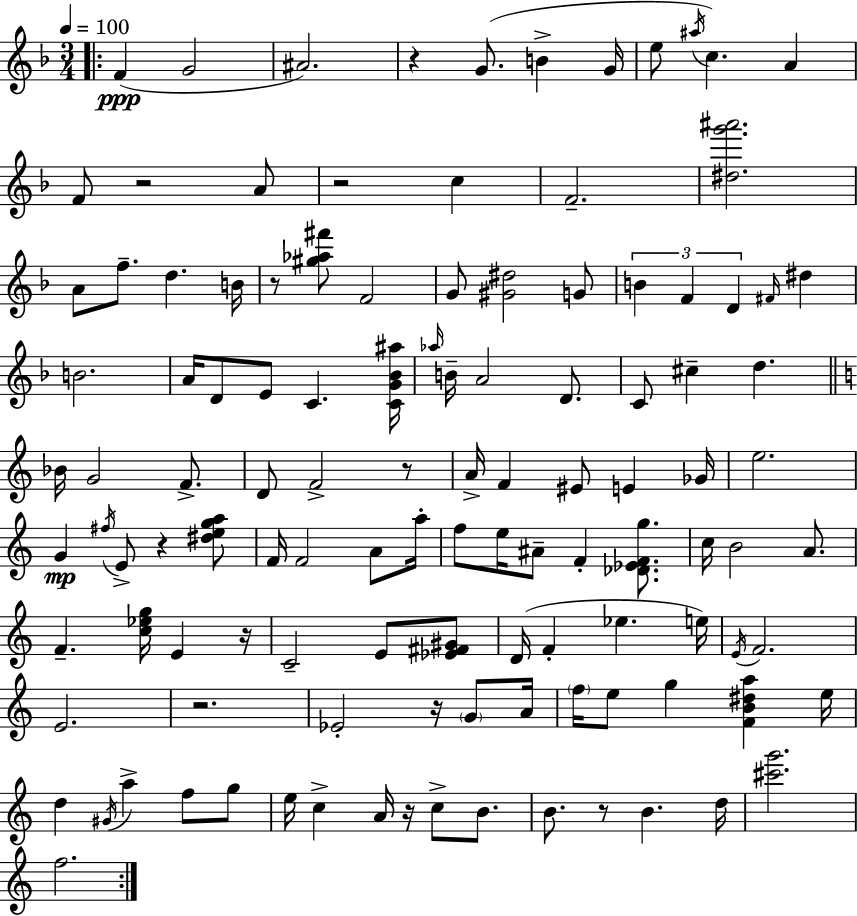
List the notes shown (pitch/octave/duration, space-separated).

F4/q G4/h A#4/h. R/q G4/e. B4/q G4/s E5/e {A#5/s} C5/q. A4/q F4/e R/h A4/e R/h C5/q F4/h. [D#5,G6,A#6]/h. A4/e F5/e. D5/q. B4/s R/e [G#5,Ab5,F#6]/e F4/h G4/e [G#4,D#5]/h G4/e 3(B4/q F4/q D4/q) {F#4/s} D#5/q B4/h. A4/s D4/e E4/e C4/q. [C4,G4,Bb4,A#5]/s {Ab5/s} B4/s A4/h D4/e. C4/e C#5/q D5/q. Bb4/s G4/h F4/e. D4/e F4/h R/e A4/s F4/q E#4/e E4/q Gb4/s E5/h. G4/q {F#5/s} E4/e R/q [D#5,E5,G5,A5]/e F4/s F4/h A4/e A5/s F5/e E5/s A#4/e F4/q [Db4,Eb4,F4,G5]/e. C5/s B4/h A4/e. F4/q. [C5,Eb5,G5]/s E4/q R/s C4/h E4/e [Eb4,F#4,G#4]/e D4/s F4/q Eb5/q. E5/s {E4/s} F4/h. E4/h. R/h. Eb4/h R/s G4/e A4/s F5/s E5/e G5/q [F4,B4,D#5,A5]/q E5/s D5/q {G#4/s} A5/q F5/e G5/e E5/s C5/q A4/s R/s C5/e B4/e. B4/e. R/e B4/q. D5/s [C#6,G6]/h. F5/h.